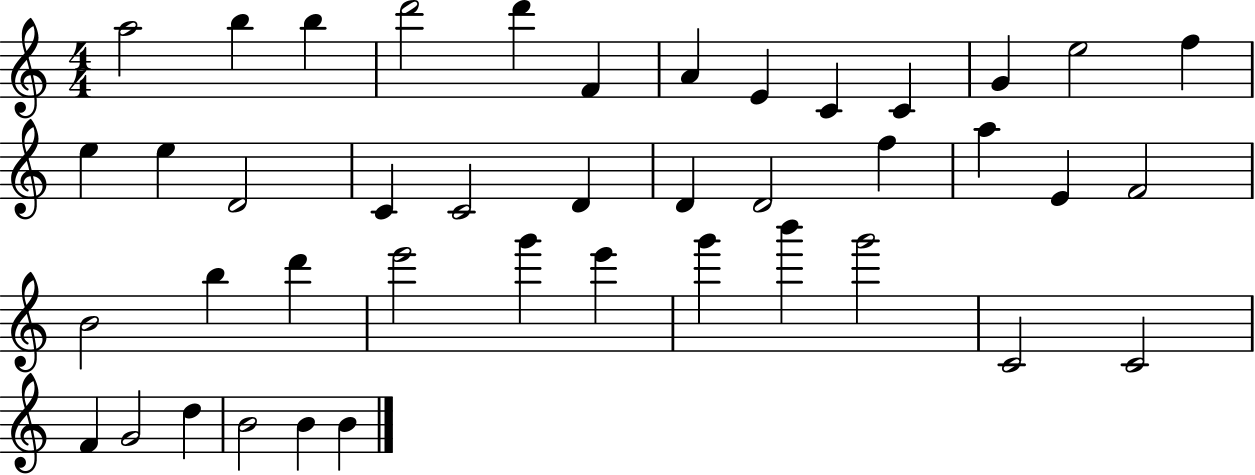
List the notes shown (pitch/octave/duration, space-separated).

A5/h B5/q B5/q D6/h D6/q F4/q A4/q E4/q C4/q C4/q G4/q E5/h F5/q E5/q E5/q D4/h C4/q C4/h D4/q D4/q D4/h F5/q A5/q E4/q F4/h B4/h B5/q D6/q E6/h G6/q E6/q G6/q B6/q G6/h C4/h C4/h F4/q G4/h D5/q B4/h B4/q B4/q